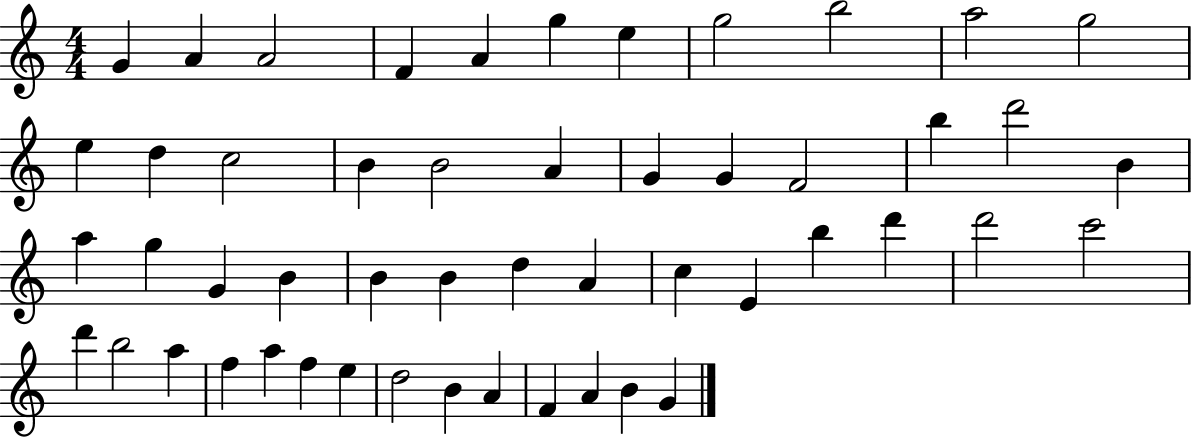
G4/q A4/q A4/h F4/q A4/q G5/q E5/q G5/h B5/h A5/h G5/h E5/q D5/q C5/h B4/q B4/h A4/q G4/q G4/q F4/h B5/q D6/h B4/q A5/q G5/q G4/q B4/q B4/q B4/q D5/q A4/q C5/q E4/q B5/q D6/q D6/h C6/h D6/q B5/h A5/q F5/q A5/q F5/q E5/q D5/h B4/q A4/q F4/q A4/q B4/q G4/q